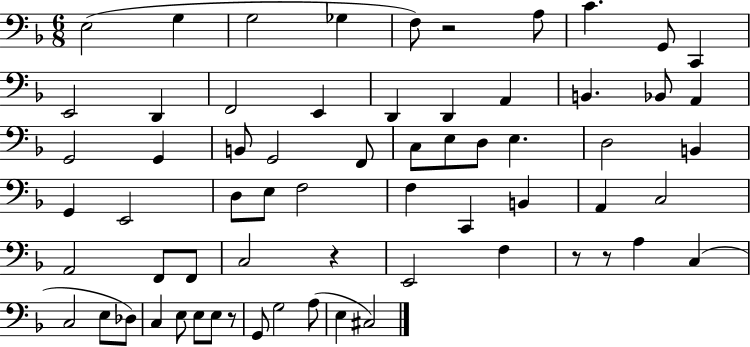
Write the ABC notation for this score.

X:1
T:
M:6/8
L:1/8
K:F clef=bass
(E,4 G,2 | G,4 _G,2 | F,) z4 A, | C3 G,, C,,2 |
E,,4 D,,2 | F,,4 E,,2 | D,,2 D,,2 A,,2 | =B,,3 _B,, A,,2 |
G,,4 G,,2 | =B,, G,,4 F,, | C, E, D, E,3 | D,4 =B,,2 |
G,,2 E,,4 | D, E, F,4 | F,2 C,,2 =B,,2 | A,,2 C,4 |
A,,4 F,, F,, | C,4 z2 | E,,4 F,2 | z z A,2 (C,2 |
C,4 E, _D,) | C,2 E, E, E, z | G,, G,4 (A, | E,2 ^C,4) |]